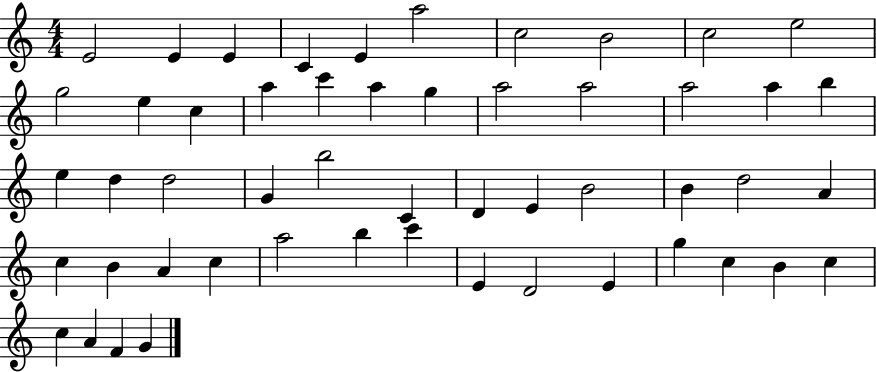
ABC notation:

X:1
T:
M:4/4
L:1/8
K:C
E4 E2 E2 | C2 E2 a4 | c4 B4 | c4 e4 |
g4 e2 c2 | a2 c'2 a2 g2 | a4 a4 | a4 a2 b2 |
e2 d2 d4 | G2 b4 C2 | D2 E2 B4 | B2 d4 A2 |
c2 B2 A2 c2 | a4 b2 c'2 | E2 D4 E2 | g2 c2 B2 c2 |
c2 A2 F2 G2 |]